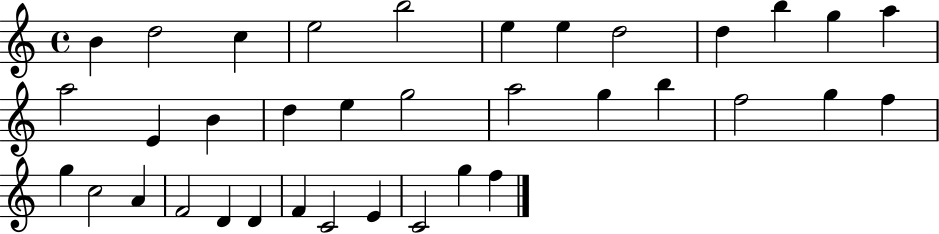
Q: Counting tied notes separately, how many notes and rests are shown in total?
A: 36